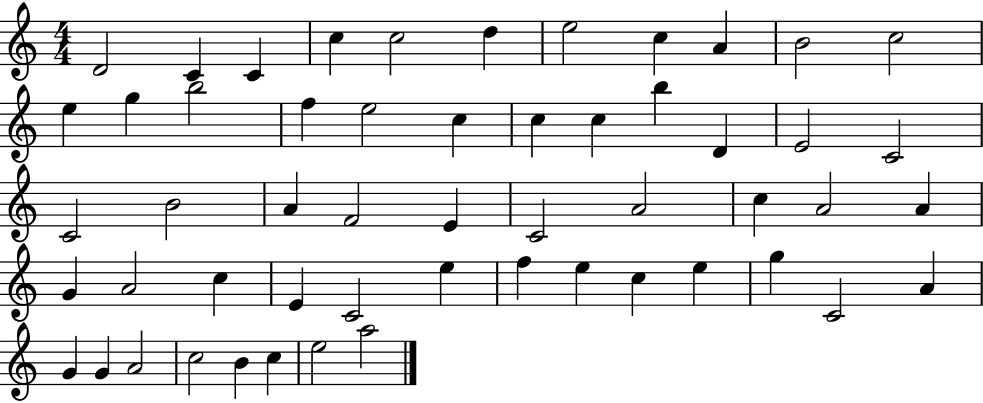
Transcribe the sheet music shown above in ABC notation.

X:1
T:
M:4/4
L:1/8
K:C
D4 C2 C2 | c2 c4 d2 | e4 c2 A2 | B4 c4 |
e2 g2 b4 | f2 e4 c2 | c2 c2 b2 D2 | E4 C4 |
C4 B4 | A2 F4 E2 | C4 A4 | c2 A4 A2 |
G2 A4 c2 | E2 C4 e2 | f2 e2 c2 e2 | g2 C4 A2 |
G2 G2 A4 | c4 B2 c2 | e4 a4 |]